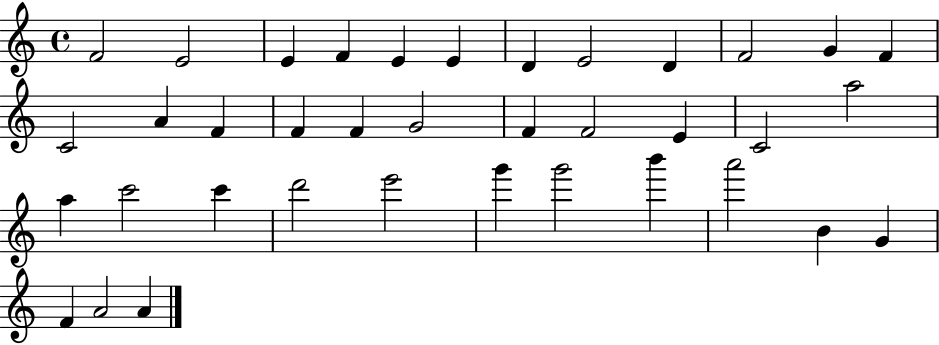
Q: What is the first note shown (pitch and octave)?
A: F4